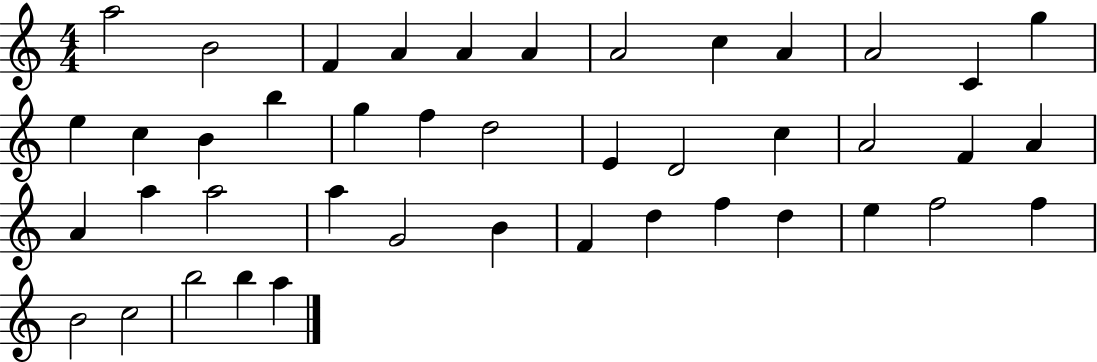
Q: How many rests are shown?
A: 0